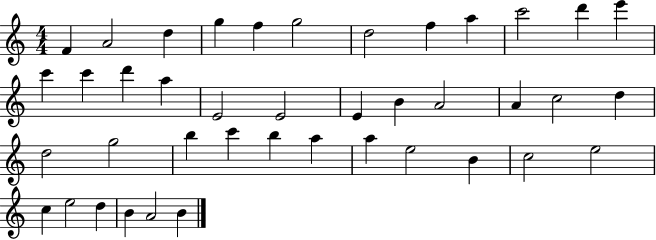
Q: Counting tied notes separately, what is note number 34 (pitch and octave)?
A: C5